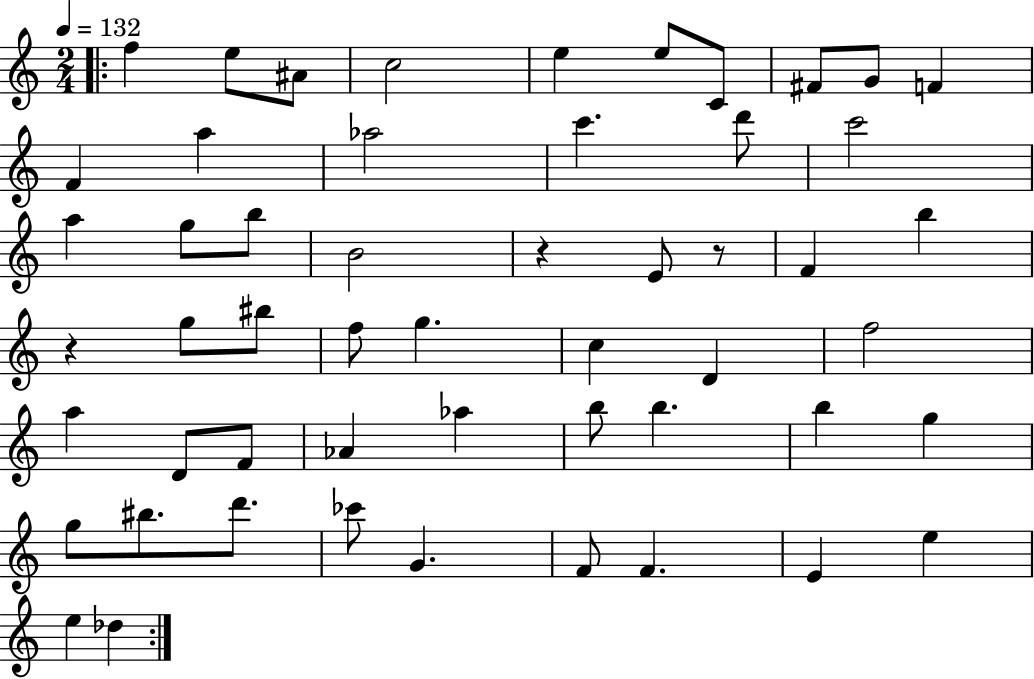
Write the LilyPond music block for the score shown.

{
  \clef treble
  \numericTimeSignature
  \time 2/4
  \key c \major
  \tempo 4 = 132
  \repeat volta 2 { \bar ".|:" f''4 e''8 ais'8 | c''2 | e''4 e''8 c'8 | fis'8 g'8 f'4 | \break f'4 a''4 | aes''2 | c'''4. d'''8 | c'''2 | \break a''4 g''8 b''8 | b'2 | r4 e'8 r8 | f'4 b''4 | \break r4 g''8 bis''8 | f''8 g''4. | c''4 d'4 | f''2 | \break a''4 d'8 f'8 | aes'4 aes''4 | b''8 b''4. | b''4 g''4 | \break g''8 bis''8. d'''8. | ces'''8 g'4. | f'8 f'4. | e'4 e''4 | \break e''4 des''4 | }
}